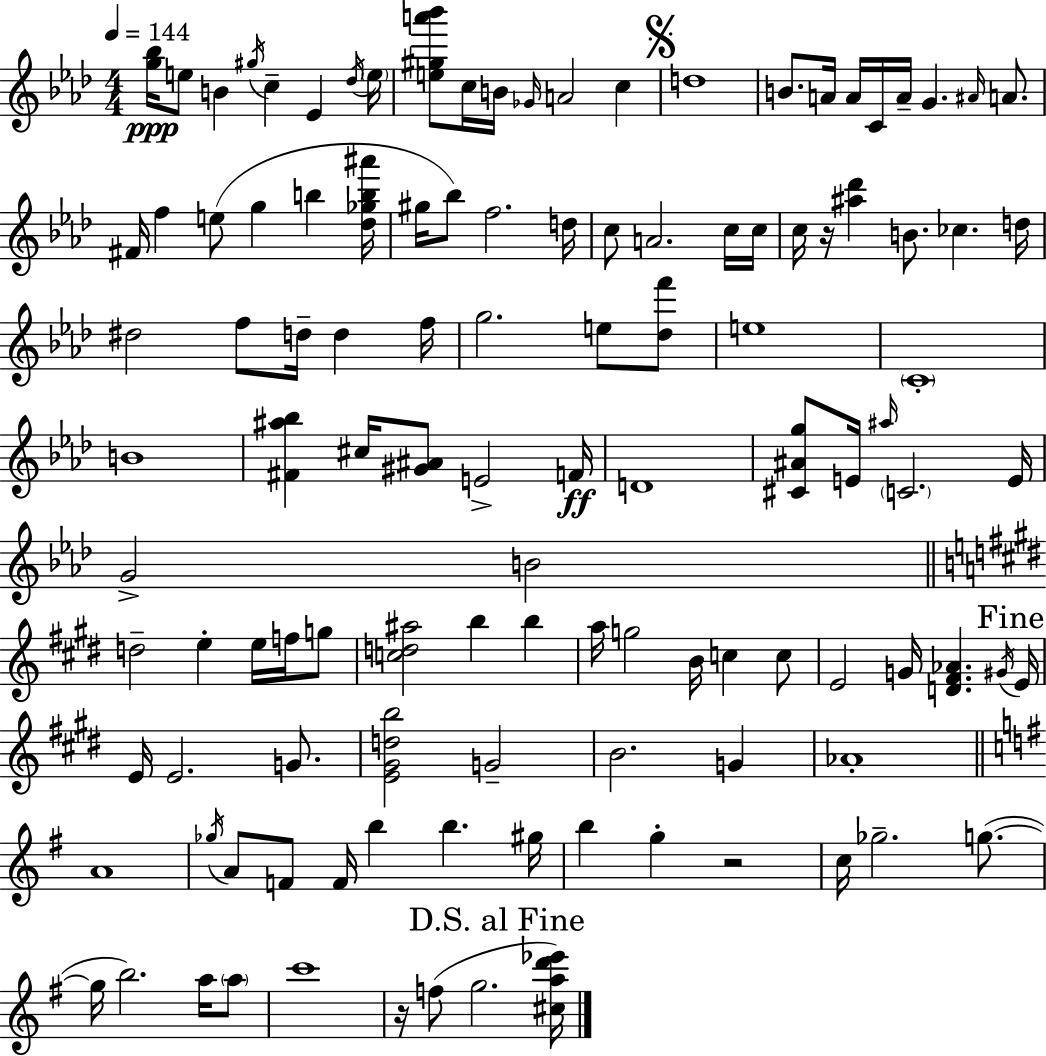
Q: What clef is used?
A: treble